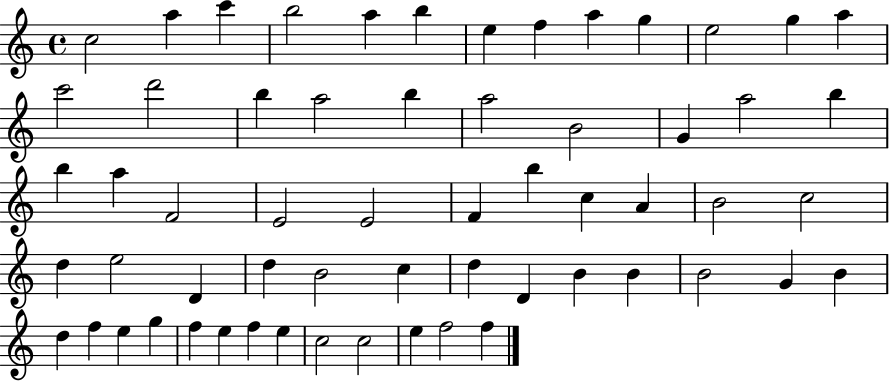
X:1
T:
M:C
L:1/8
K:C
c4 a2 c'2 | b4 a2 b2 | e2 f2 a2 g2 | e4 g2 a2 |
c'4 d'4 | b2 a4 b2 | a4 B4 | G2 a4 b2 |
b2 a2 F4 | E4 E4 | F2 b2 c2 A2 | B4 c4 |
d2 e4 D2 | d2 B4 c2 | d2 D2 B2 B2 | B4 G2 B2 |
d2 f2 e2 g2 | f2 e2 f2 e2 | c4 c4 | e2 f4 f2 |]